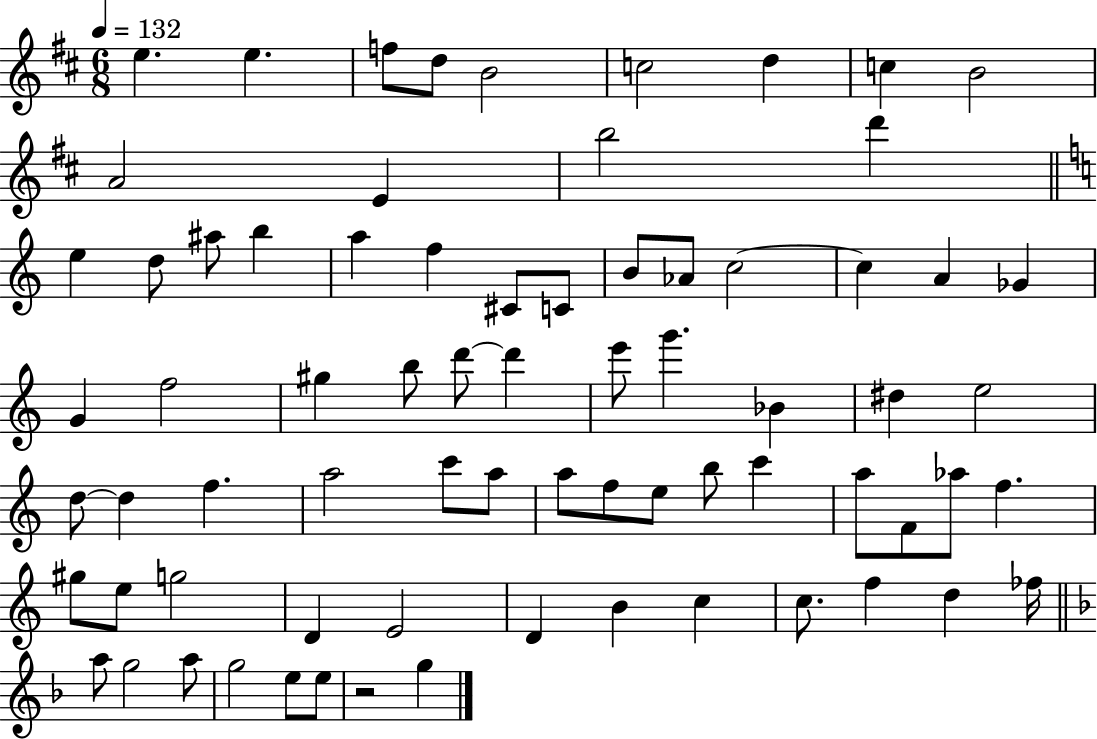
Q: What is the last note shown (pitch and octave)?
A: G5